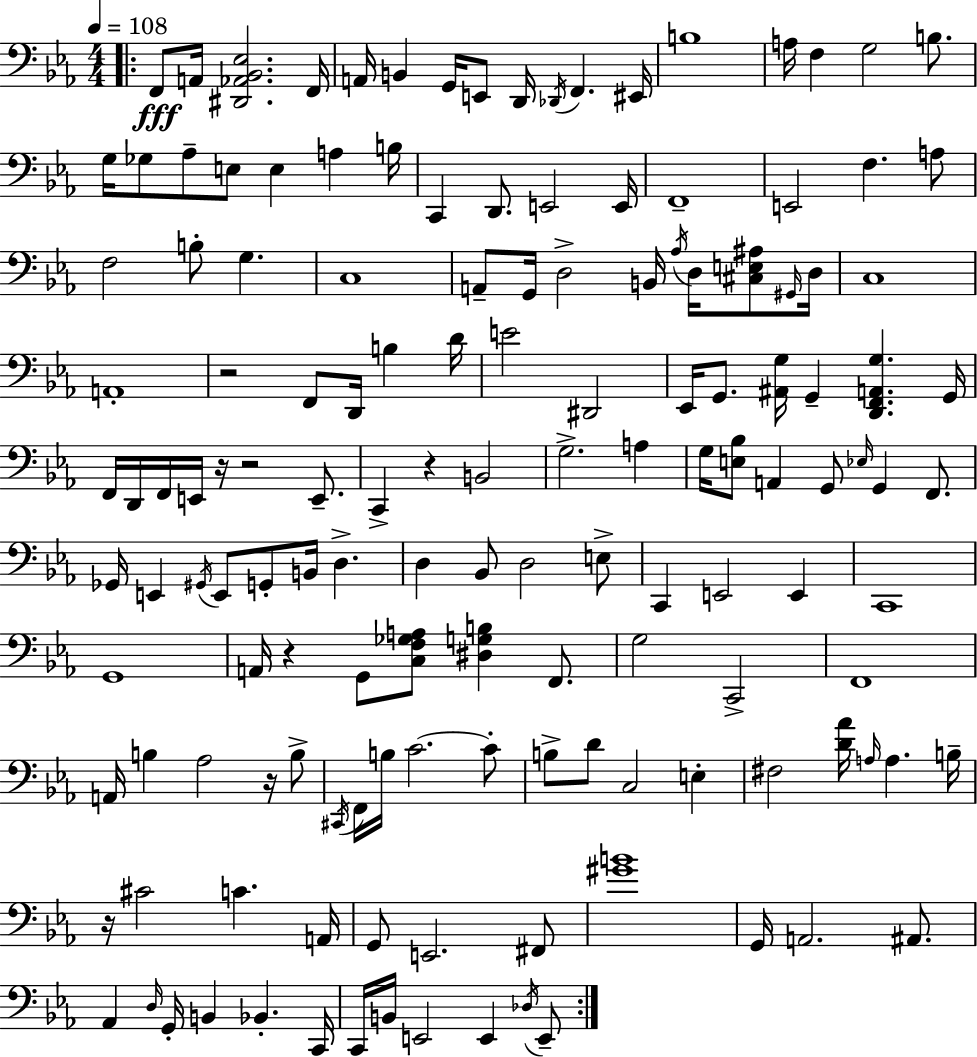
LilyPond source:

{
  \clef bass
  \numericTimeSignature
  \time 4/4
  \key c \minor
  \tempo 4 = 108
  \repeat volta 2 { \bar ".|:" f,8\fff a,16 <dis, aes, bes, ees>2. f,16 | a,16 b,4 g,16 e,8 d,16 \acciaccatura { des,16 } f,4. eis,16 | b1 | a16 f4 g2 b8. | \break g16 ges8 aes8-- e8 e4 a4 b16 | c,4 d,8. e,2 e,16 | f,1-- | e,2 f4. a8 | \break f2 b8-. g4. | c1 | a,8-- g,16 d2-> b,16 \acciaccatura { aes16 } d16 <cis e ais>8 \grace { gis,16 } d16 | c1 | \break a,1-. | r2 f,8 d,16 b4 d'16 | e'2 dis,2 | ees,16 g,8. <ais, g>16 g,4-- <d, f, a, g>4. g,16 | \break f,16 d,16 f,16 e,16 r16 r2 e,8.-- | c,4-> r4 b,2 | g2.-> a4 | g16 <e bes>8 a,4 g,8 \grace { ees16 } g,4 f,8. | \break ges,16 e,4 \acciaccatura { gis,16 } e,8 g,8-. b,16 d4.-> | d4 bes,8 d2 e8-> | c,4 e,2 e,4 | c,1 | \break g,1 | a,16 r4 g,8 <c f ges a>8 <dis g b>4 f,8. | g2 c,2-> | f,1 | \break a,16 b4 aes2 r16 b8-> | \acciaccatura { cis,16 } f,16 b16 c'2.~ c'8-. | b8-> d'8 c2 e4-. | fis2 <d' aes'>16 \grace { a16 } a4. b16-- | \break r16 cis'2 c'4. a,16 | g,8 e,2. fis,8 | <gis' b'>1 | g,16 a,2. ais,8. | \break aes,4 \grace { d16 } g,16-. b,4 bes,4.-. c,16 | c,16 b,16 e,2 e,4 \acciaccatura { des16 } e,8-- | }
}